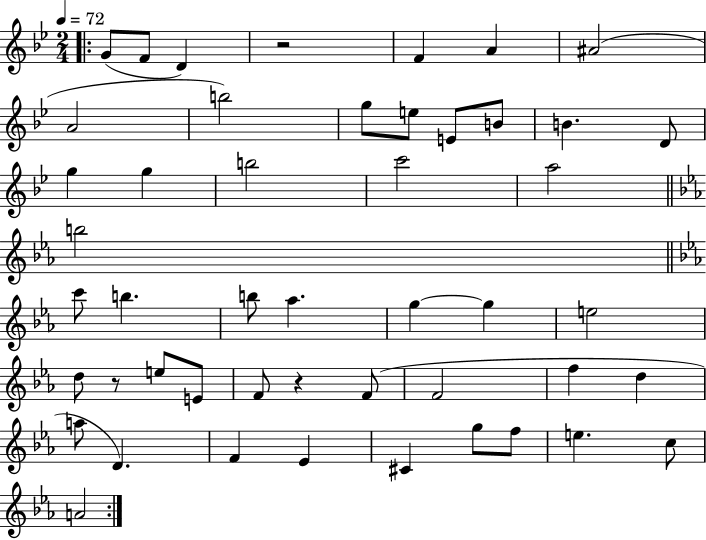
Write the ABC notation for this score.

X:1
T:
M:2/4
L:1/8
Q:1/4=72
K:Bb
|: (G F D2) | z4 | F2 A2 | (^A4 |
A4 | =b4) | g =e =E =B | =B3 D |
g2 g2 | =b4 | c'4 | a4 ||
K:Eb
=b4 ||
K:Eb
c' =b3 | =b a3 | g2- g2 | =e4 |
d z =e =E | F z2 (F | F4 | f2 d2 |
=a D3) | F2 E2 | ^C2 g f | =e3 c |
=A4 :|